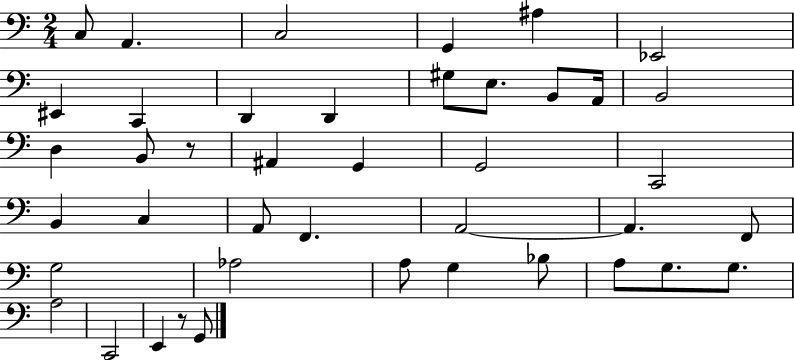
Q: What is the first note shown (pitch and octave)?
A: C3